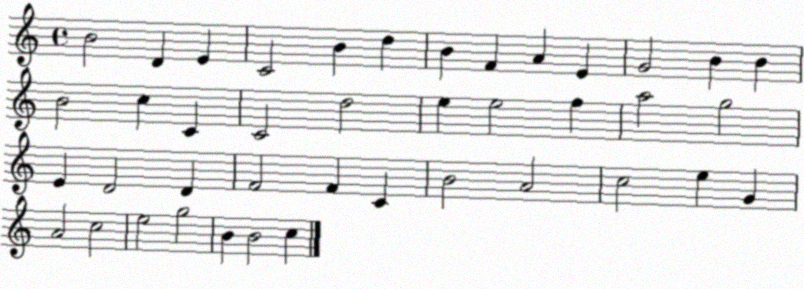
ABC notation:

X:1
T:
M:C
L:1/8
K:C
B4 D2 E2 | C4 B2 d2 | B2 F2 A2 E2 | G4 B2 B2 |
B4 c2 C2 | C4 d4 | e2 e4 f2 | a4 g4 |
E2 D4 D2 | F4 F2 C2 | B4 A4 | c4 e2 G2 |
A4 c4 | e4 g4 | B2 B4 c2 |]